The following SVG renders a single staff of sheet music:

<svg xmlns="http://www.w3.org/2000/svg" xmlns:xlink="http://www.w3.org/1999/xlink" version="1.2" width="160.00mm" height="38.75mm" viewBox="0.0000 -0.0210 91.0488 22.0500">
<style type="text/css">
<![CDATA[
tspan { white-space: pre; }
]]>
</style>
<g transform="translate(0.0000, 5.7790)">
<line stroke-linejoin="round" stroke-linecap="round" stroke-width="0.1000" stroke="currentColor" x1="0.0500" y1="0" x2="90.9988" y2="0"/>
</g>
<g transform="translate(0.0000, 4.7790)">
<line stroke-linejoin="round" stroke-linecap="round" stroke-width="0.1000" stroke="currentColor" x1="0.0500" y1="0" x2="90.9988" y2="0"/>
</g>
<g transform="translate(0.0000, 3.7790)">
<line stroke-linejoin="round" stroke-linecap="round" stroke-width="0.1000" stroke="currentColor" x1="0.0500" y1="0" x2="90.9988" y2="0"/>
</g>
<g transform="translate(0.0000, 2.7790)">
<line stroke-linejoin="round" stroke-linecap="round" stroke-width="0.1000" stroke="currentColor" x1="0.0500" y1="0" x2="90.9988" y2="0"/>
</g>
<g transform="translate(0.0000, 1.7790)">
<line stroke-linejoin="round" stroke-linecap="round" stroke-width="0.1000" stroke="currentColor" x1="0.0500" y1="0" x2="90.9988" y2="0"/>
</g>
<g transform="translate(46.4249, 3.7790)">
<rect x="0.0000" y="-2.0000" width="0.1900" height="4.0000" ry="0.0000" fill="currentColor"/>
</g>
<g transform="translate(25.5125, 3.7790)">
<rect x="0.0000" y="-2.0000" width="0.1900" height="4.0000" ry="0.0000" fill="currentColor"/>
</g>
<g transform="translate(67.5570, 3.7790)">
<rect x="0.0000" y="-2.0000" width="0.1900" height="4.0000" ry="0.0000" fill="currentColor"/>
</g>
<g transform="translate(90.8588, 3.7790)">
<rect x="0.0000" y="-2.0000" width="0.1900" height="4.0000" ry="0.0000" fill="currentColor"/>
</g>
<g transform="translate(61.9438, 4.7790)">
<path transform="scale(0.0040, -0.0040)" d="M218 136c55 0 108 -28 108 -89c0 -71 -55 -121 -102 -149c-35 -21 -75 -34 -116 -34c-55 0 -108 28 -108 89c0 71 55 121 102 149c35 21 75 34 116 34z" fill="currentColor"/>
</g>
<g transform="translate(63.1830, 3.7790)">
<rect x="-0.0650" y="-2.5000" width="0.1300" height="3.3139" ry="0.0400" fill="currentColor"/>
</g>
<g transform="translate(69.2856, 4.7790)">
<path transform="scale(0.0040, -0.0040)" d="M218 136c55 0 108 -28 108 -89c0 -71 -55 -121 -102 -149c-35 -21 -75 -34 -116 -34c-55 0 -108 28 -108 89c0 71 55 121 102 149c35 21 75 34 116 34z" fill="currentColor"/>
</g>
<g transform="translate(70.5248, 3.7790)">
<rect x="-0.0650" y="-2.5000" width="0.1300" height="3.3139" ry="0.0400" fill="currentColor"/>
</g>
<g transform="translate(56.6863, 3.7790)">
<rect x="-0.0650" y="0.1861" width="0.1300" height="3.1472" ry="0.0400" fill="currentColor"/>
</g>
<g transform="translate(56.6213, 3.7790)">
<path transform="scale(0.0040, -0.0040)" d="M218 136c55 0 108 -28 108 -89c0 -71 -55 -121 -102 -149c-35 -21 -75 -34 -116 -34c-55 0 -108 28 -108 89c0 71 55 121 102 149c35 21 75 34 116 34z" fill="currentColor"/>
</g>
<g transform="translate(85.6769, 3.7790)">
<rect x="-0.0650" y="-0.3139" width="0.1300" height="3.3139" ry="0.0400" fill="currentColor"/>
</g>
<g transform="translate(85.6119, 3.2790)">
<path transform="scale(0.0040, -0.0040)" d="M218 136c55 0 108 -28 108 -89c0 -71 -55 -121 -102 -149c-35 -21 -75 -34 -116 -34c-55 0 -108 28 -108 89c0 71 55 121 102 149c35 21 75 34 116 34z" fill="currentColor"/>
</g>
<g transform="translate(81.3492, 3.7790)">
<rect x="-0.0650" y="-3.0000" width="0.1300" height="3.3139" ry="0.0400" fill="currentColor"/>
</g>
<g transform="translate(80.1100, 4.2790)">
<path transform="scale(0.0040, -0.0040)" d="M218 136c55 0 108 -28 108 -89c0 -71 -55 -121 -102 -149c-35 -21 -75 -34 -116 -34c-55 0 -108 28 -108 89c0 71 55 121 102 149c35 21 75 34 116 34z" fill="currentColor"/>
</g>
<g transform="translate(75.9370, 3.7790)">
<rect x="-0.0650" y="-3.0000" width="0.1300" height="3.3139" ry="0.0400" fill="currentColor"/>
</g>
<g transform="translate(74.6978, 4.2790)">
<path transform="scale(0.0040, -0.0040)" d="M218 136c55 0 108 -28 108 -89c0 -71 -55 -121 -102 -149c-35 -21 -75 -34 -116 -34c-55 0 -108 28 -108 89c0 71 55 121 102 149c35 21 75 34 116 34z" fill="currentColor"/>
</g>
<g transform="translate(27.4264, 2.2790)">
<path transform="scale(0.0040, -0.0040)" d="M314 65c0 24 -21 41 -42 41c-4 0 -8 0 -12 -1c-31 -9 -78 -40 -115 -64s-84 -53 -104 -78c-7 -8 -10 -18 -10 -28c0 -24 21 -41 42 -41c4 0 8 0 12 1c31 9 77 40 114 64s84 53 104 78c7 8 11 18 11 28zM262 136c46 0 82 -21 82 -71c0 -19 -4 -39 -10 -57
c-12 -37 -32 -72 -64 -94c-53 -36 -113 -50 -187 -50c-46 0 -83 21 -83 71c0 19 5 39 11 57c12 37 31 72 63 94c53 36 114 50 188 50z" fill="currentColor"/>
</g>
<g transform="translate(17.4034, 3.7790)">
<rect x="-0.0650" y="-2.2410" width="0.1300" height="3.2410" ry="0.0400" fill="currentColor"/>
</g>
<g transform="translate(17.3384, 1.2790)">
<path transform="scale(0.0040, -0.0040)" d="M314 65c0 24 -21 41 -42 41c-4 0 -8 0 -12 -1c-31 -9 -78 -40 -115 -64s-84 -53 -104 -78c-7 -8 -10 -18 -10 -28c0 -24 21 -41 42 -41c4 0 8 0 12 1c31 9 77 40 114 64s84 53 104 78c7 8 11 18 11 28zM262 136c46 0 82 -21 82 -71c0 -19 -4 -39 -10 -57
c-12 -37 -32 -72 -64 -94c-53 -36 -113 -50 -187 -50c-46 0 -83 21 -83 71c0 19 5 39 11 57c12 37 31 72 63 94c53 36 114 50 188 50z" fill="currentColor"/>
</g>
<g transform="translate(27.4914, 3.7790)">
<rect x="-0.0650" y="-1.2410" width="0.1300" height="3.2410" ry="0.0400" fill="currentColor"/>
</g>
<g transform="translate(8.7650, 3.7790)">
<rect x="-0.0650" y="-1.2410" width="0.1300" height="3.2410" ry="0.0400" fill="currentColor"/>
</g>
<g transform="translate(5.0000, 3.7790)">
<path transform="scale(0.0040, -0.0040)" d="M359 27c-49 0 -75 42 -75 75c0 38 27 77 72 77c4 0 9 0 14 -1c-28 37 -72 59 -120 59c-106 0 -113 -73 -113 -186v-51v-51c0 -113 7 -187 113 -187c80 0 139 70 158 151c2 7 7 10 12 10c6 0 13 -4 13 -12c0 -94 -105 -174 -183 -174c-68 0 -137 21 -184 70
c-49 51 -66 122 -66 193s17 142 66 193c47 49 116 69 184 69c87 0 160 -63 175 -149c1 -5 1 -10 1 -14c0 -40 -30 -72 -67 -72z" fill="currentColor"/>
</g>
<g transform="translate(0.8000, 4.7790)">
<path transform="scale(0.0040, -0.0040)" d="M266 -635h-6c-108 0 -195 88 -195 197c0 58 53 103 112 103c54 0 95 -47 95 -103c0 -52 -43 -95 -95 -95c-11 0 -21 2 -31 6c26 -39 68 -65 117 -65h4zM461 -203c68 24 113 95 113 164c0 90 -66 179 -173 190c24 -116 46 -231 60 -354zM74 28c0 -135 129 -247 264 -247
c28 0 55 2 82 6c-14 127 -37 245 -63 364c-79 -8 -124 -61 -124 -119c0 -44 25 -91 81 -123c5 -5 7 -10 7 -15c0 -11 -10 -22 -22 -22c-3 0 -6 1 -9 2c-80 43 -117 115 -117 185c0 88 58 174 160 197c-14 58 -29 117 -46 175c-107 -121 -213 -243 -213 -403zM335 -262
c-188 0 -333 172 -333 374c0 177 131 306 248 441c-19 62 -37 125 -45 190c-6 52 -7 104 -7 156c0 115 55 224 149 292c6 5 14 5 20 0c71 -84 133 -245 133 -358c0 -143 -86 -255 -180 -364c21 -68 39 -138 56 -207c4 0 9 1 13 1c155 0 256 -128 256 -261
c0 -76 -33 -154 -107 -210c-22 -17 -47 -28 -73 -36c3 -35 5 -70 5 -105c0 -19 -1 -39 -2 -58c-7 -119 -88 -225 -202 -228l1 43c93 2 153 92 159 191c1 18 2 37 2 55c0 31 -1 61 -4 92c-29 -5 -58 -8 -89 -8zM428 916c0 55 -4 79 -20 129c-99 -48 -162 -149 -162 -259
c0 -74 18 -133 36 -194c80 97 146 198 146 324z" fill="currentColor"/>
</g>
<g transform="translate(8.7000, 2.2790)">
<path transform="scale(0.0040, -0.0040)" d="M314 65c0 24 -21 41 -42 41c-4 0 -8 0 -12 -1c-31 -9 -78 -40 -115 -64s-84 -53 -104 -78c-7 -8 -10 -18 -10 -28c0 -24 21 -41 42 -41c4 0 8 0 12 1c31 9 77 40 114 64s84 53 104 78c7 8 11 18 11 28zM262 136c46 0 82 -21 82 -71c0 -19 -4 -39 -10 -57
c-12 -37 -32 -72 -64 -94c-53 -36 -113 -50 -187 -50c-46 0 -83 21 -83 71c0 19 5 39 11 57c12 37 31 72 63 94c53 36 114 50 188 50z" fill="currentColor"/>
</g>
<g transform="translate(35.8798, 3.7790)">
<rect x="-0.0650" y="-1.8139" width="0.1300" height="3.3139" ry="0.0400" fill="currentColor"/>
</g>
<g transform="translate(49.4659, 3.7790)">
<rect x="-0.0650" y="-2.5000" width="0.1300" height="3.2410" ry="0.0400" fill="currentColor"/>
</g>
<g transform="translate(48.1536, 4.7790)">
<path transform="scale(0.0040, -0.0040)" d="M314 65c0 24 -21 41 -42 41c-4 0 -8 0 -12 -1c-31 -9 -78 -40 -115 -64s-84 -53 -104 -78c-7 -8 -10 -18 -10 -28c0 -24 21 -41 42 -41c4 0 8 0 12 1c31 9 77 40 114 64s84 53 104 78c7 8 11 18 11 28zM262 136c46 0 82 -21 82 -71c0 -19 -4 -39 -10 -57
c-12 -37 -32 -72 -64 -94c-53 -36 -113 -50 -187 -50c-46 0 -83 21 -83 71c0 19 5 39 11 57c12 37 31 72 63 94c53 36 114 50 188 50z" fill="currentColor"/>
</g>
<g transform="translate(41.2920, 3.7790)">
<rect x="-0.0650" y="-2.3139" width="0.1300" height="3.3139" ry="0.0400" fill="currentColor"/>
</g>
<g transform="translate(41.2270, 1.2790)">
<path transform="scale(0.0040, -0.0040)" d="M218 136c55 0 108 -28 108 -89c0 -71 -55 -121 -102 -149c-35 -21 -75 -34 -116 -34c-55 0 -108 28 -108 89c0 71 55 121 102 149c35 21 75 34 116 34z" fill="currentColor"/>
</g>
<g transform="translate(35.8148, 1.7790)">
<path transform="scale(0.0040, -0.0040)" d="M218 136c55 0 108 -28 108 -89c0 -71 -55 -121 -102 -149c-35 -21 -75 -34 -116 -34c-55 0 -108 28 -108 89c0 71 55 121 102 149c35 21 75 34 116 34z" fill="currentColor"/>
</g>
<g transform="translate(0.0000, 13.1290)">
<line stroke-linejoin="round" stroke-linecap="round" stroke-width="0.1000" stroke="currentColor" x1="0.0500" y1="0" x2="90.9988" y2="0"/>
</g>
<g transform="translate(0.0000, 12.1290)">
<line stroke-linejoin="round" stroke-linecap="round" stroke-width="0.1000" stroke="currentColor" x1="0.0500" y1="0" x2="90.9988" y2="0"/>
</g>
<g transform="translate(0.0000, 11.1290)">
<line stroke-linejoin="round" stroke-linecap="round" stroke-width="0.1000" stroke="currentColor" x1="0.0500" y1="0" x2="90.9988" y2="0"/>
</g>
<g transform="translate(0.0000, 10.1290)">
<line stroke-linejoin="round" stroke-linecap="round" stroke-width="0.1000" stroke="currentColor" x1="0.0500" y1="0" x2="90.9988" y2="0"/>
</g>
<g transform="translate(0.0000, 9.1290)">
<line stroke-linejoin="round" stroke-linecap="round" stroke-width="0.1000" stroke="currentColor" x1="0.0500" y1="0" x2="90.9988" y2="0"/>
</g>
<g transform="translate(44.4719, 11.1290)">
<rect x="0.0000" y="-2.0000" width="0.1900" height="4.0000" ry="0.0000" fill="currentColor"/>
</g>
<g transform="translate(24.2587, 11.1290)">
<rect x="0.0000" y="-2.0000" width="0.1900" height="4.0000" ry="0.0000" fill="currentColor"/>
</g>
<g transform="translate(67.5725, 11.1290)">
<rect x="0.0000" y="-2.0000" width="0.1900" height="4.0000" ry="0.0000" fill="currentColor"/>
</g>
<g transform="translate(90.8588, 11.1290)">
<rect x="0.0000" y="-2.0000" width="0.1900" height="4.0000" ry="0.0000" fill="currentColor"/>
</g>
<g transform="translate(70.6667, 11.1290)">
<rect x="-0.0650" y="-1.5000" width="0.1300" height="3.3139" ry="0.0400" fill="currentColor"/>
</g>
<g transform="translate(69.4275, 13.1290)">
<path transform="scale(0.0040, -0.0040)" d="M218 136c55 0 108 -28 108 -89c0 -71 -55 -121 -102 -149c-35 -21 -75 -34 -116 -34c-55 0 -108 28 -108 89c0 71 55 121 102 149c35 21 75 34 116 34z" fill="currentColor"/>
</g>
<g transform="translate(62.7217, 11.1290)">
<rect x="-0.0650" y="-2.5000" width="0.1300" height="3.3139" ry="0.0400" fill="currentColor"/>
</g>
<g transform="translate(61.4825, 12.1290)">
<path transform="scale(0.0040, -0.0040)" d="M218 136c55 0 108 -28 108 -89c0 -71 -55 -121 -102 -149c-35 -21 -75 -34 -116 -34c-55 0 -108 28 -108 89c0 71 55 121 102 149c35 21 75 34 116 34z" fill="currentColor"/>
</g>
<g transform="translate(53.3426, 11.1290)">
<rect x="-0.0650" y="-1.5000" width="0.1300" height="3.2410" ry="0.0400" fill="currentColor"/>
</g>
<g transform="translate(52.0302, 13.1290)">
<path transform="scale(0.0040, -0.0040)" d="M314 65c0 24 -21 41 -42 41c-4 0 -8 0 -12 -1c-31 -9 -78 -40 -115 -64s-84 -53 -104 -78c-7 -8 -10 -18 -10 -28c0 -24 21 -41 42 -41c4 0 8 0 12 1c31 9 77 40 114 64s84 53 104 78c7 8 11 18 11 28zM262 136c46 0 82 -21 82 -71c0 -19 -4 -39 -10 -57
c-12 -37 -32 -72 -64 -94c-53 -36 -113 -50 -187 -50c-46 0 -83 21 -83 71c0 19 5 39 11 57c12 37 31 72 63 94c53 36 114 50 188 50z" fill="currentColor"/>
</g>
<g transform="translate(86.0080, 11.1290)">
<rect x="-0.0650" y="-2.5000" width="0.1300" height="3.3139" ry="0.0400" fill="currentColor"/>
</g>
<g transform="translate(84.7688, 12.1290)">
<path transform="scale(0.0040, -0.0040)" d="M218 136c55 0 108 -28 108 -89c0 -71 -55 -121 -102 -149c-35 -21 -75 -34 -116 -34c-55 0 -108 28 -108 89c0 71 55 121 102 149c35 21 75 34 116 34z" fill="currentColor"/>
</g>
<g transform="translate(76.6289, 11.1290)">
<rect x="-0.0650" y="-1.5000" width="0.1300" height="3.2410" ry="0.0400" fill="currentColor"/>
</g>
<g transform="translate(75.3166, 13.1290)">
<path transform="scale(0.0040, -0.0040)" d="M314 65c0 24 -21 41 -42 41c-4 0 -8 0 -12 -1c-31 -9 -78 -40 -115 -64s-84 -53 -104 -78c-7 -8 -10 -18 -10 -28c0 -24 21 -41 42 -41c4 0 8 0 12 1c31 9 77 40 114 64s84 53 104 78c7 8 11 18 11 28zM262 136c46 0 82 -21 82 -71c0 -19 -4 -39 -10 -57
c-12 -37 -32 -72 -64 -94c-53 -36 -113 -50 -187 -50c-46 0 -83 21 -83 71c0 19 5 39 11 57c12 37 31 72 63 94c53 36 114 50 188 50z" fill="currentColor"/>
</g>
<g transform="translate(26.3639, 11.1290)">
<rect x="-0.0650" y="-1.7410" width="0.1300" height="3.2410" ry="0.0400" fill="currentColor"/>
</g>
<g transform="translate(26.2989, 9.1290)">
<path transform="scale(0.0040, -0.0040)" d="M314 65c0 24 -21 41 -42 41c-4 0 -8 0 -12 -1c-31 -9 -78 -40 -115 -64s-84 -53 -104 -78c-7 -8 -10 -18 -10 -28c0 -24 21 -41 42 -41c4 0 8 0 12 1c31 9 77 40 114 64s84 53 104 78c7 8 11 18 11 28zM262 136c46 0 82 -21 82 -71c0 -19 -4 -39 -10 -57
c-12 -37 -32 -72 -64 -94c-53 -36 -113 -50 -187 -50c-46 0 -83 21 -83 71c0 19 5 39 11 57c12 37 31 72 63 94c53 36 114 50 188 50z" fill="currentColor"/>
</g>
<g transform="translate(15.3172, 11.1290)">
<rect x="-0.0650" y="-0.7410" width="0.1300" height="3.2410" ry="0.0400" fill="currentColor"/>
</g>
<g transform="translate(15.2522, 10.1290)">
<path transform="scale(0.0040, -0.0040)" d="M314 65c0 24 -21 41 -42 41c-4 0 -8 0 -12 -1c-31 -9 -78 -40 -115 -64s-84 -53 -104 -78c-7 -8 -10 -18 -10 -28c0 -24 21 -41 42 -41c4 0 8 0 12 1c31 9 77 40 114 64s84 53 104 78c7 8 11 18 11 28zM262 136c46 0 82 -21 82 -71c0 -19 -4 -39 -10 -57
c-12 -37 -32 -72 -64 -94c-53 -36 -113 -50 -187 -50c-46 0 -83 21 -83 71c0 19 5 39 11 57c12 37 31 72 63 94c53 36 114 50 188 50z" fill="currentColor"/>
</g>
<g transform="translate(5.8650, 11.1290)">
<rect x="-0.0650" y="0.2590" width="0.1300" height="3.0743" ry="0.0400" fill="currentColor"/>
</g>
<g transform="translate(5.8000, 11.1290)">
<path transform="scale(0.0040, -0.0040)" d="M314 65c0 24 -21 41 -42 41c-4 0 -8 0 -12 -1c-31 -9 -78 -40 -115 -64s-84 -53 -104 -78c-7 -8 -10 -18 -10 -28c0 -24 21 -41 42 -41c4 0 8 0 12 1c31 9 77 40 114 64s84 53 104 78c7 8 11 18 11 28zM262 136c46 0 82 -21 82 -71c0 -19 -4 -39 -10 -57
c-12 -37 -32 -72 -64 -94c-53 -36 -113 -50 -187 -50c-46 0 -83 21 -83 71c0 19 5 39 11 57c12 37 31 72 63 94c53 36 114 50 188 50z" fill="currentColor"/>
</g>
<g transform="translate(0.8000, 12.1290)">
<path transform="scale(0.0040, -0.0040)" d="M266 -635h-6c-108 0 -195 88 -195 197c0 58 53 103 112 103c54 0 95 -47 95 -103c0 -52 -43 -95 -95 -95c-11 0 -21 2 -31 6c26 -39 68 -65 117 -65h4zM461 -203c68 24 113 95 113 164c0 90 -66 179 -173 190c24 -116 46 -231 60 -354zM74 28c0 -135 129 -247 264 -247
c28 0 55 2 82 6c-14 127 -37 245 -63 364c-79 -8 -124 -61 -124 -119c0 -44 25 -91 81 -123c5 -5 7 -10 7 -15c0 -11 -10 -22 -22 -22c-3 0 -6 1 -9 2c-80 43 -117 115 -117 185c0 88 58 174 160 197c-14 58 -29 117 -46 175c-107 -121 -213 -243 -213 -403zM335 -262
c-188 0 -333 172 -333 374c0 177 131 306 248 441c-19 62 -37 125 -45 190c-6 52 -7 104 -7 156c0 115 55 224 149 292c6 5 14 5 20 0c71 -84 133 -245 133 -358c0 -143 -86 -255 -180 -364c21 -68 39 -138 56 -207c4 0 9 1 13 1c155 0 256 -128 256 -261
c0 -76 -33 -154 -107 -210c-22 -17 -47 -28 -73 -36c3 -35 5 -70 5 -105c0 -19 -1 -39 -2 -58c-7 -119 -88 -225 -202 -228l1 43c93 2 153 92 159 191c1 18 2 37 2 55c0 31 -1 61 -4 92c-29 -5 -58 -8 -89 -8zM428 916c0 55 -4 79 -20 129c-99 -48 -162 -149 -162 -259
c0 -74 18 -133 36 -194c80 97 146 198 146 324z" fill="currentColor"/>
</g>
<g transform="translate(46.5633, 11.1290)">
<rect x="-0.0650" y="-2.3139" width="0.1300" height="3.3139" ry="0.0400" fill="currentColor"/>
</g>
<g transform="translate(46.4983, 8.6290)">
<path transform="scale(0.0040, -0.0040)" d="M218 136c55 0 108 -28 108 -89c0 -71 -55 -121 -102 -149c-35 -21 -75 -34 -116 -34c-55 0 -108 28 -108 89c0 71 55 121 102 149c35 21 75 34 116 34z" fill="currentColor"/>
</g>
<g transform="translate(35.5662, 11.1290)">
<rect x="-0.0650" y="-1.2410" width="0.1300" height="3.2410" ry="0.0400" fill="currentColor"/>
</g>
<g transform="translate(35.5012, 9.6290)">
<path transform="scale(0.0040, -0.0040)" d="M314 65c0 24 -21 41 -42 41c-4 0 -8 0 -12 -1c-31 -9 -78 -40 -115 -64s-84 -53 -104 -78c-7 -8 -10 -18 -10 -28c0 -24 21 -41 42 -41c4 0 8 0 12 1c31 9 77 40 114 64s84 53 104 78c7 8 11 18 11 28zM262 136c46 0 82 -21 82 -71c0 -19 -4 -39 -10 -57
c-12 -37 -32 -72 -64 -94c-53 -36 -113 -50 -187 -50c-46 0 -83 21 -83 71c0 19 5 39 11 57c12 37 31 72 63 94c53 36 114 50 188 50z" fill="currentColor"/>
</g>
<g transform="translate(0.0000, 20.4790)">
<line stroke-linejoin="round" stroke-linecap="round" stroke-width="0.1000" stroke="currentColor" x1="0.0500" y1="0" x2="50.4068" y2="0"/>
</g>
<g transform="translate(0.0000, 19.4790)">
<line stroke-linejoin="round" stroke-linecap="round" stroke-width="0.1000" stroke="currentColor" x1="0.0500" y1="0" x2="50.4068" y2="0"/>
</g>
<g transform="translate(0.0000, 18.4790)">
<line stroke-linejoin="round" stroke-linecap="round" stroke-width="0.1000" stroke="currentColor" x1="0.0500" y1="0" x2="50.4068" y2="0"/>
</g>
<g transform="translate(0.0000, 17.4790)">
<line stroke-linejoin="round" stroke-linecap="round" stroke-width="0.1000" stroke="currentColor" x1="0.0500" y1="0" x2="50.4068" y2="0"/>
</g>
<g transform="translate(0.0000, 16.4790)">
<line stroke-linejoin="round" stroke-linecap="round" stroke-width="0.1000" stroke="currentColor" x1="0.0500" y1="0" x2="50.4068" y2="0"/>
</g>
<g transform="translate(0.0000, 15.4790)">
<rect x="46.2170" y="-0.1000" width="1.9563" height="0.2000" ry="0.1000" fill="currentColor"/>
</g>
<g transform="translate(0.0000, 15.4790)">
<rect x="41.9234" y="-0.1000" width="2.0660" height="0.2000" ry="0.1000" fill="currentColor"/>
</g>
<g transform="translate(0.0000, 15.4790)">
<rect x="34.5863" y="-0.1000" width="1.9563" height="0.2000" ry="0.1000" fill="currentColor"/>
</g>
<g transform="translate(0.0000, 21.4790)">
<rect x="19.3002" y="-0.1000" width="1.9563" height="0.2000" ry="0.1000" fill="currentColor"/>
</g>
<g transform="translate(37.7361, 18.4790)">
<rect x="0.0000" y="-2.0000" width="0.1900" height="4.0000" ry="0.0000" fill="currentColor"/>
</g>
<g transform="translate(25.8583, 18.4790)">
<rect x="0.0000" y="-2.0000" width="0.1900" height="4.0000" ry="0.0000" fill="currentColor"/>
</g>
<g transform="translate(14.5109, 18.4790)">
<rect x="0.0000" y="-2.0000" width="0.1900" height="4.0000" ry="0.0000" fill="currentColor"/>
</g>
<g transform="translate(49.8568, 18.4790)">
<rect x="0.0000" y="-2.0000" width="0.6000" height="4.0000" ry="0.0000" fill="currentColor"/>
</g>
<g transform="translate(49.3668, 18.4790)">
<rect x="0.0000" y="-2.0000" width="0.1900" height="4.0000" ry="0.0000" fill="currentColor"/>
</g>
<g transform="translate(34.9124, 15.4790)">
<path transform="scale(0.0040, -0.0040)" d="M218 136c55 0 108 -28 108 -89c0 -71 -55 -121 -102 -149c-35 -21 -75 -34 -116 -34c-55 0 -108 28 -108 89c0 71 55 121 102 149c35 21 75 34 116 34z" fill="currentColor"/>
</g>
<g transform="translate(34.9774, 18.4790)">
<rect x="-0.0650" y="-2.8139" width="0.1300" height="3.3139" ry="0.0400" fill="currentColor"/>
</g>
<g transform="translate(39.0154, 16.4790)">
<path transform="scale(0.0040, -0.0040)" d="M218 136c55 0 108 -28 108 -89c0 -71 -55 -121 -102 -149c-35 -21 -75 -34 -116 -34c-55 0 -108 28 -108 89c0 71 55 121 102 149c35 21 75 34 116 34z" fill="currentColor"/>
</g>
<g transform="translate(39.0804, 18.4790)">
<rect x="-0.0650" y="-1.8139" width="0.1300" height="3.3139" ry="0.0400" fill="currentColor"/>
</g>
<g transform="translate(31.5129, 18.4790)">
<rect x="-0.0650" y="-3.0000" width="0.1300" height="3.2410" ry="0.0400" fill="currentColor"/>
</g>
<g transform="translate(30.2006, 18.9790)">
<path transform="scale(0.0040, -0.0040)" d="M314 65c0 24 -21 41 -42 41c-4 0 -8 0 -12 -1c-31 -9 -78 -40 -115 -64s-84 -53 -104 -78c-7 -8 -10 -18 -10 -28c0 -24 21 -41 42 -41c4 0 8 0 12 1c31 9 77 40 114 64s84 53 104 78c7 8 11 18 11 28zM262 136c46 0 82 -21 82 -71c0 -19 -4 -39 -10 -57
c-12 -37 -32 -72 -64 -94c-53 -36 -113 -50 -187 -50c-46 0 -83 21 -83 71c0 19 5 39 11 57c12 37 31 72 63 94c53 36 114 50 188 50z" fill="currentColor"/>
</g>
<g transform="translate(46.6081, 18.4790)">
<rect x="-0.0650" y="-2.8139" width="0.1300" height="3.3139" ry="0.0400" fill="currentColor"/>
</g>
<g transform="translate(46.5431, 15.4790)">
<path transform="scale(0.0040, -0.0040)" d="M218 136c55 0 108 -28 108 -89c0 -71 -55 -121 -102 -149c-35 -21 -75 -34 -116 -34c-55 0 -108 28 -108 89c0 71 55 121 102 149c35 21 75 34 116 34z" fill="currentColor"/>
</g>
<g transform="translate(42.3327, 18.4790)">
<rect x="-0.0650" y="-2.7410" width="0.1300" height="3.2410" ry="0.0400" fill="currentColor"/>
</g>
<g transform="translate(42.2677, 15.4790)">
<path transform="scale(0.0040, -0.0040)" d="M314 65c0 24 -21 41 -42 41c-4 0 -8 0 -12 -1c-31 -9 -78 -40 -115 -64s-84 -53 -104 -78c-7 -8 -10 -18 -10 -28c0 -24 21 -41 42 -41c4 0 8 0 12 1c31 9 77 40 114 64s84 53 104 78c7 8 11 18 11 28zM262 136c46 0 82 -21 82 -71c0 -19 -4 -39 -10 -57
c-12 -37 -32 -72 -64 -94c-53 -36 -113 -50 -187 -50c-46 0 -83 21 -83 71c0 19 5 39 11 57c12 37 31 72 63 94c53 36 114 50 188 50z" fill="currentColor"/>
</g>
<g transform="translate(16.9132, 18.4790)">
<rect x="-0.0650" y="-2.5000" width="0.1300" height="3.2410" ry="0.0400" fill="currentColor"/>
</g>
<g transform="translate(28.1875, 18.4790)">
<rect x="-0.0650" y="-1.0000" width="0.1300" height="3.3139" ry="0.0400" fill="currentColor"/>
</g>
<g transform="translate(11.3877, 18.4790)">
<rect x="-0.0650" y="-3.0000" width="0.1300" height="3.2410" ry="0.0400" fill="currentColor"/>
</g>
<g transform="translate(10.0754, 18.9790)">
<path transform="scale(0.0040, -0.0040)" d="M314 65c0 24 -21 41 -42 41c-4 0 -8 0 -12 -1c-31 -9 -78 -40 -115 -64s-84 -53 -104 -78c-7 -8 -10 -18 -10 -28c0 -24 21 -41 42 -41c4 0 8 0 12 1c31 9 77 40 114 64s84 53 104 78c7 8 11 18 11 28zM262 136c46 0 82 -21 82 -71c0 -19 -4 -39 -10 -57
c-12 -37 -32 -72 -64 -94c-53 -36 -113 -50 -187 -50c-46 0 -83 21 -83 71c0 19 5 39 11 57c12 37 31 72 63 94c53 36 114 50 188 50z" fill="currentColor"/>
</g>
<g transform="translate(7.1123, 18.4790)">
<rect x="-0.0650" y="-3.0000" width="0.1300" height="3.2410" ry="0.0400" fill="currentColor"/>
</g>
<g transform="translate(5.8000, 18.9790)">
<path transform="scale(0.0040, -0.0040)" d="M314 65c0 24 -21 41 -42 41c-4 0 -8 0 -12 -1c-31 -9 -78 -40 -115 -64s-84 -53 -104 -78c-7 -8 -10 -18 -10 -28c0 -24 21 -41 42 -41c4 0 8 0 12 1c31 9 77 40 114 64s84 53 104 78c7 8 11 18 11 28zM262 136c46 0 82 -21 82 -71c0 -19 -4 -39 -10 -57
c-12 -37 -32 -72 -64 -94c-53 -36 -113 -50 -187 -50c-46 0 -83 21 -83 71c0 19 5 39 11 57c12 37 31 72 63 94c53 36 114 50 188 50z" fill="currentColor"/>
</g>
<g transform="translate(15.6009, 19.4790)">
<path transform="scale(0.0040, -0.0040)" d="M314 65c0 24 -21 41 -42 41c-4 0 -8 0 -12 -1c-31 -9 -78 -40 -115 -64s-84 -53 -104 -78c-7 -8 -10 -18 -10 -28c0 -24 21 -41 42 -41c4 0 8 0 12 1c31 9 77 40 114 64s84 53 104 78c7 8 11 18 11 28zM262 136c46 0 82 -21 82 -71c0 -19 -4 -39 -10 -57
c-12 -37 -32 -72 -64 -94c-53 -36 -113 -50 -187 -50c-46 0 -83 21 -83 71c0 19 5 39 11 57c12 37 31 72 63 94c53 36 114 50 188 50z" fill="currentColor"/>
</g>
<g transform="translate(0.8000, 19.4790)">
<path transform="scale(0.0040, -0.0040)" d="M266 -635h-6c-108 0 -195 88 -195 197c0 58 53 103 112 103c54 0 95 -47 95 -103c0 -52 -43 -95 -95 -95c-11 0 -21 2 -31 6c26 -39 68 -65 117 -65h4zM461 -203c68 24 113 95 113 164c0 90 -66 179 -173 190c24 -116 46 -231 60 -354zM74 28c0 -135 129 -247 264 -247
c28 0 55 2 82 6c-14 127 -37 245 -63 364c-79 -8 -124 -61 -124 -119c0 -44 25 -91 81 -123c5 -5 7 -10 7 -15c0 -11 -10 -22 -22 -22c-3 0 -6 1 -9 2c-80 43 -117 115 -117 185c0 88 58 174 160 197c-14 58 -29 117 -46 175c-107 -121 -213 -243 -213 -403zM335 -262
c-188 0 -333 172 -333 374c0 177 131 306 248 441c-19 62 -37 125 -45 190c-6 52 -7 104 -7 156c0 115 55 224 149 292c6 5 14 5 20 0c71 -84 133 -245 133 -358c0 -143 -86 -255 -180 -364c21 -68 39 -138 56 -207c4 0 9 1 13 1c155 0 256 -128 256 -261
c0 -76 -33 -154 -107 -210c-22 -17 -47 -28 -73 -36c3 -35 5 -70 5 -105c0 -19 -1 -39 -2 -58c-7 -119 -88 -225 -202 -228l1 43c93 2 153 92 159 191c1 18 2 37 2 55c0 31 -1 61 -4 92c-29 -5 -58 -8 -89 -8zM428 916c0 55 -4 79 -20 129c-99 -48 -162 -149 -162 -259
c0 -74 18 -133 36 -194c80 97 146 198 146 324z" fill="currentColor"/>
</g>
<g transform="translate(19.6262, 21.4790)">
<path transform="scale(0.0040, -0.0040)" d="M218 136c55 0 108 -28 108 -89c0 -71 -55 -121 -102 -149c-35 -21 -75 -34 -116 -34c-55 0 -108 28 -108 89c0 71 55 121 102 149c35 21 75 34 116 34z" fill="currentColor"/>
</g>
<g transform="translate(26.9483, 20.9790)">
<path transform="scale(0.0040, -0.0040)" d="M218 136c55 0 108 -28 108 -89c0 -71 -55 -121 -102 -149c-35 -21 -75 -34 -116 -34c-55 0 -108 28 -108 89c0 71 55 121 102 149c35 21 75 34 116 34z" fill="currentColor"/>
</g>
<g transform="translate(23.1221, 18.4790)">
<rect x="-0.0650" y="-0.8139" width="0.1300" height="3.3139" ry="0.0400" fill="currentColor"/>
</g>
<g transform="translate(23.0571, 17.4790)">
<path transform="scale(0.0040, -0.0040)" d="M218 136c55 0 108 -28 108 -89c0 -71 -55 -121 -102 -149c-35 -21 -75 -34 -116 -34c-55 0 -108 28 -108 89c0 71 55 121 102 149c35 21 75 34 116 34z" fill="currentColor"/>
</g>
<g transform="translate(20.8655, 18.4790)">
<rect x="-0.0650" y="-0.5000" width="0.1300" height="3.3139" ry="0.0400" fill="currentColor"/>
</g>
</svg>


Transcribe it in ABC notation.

X:1
T:
M:C
L:1/8
K:C
e4 g4 | e4 f2 g2 | G4 B2 G2 | G2 A2 A2 c2 |
B4 d4 | f4 e4 | g2 E4 G2 | E2 E4 G2 |
A4 A4 | G4 C2 d2 | D2 A4 a2 | f2 a4 a2 |]